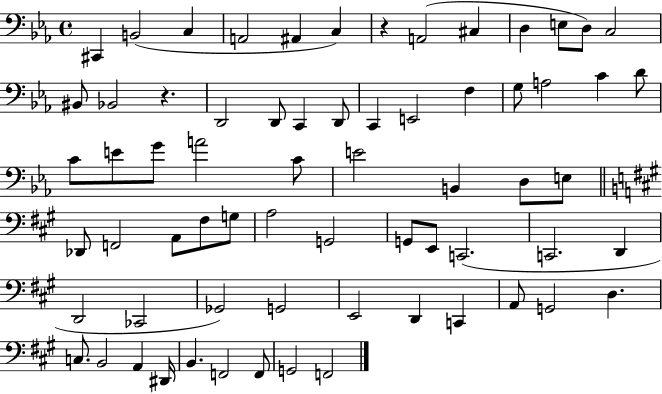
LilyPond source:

{
  \clef bass
  \time 4/4
  \defaultTimeSignature
  \key ees \major
  cis,4 b,2( c4 | a,2 ais,4 c4) | r4 a,2( cis4 | d4 e8 d8) c2 | \break bis,8 bes,2 r4. | d,2 d,8 c,4 d,8 | c,4 e,2 f4 | g8 a2 c'4 d'8 | \break c'8 e'8 g'8 a'2 c'8 | e'2 b,4 d8 e8 | \bar "||" \break \key a \major des,8 f,2 a,8 fis8 g8 | a2 g,2 | g,8 e,8 c,2.( | c,2. d,4 | \break d,2 ces,2 | ges,2) g,2 | e,2 d,4 c,4 | a,8 g,2 d4. | \break c8. b,2 a,4 dis,16 | b,4. f,2 f,8 | g,2 f,2 | \bar "|."
}